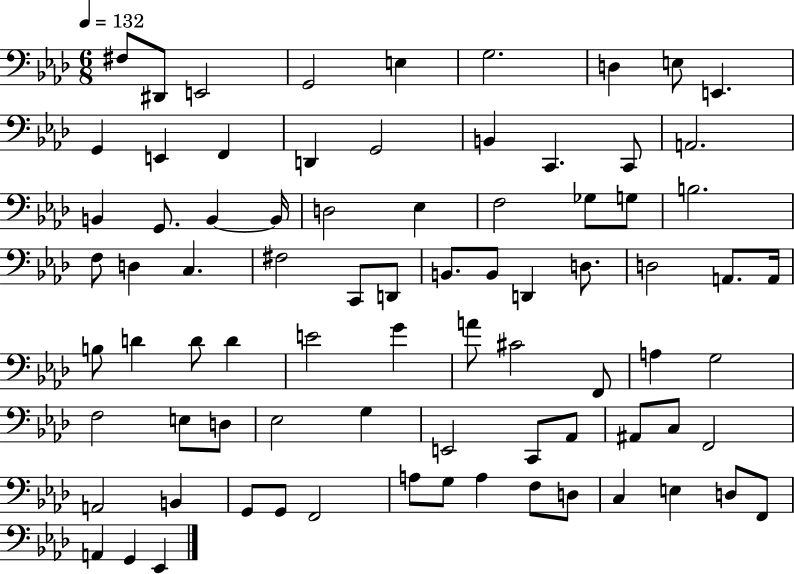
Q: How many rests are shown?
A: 0